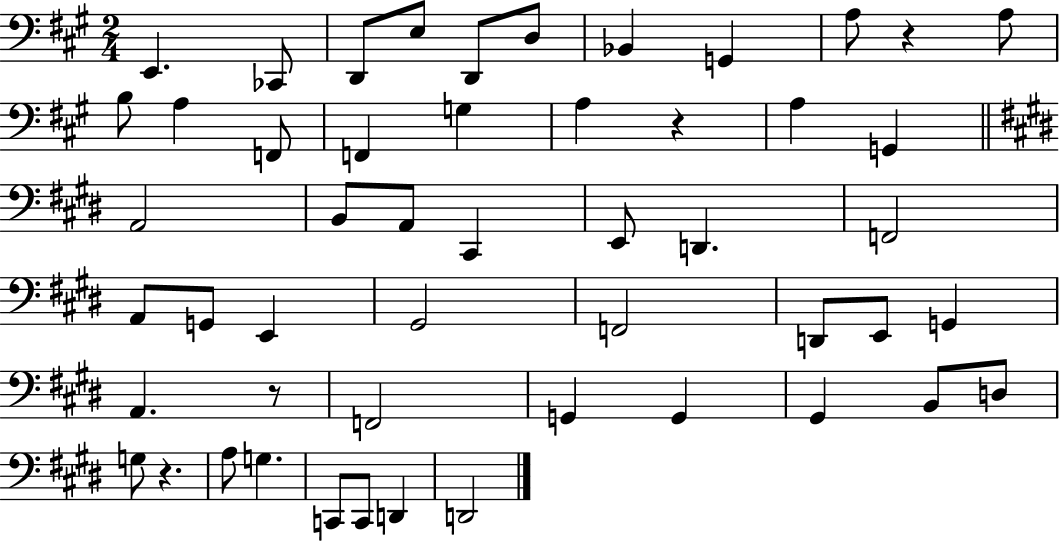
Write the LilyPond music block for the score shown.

{
  \clef bass
  \numericTimeSignature
  \time 2/4
  \key a \major
  e,4. ces,8 | d,8 e8 d,8 d8 | bes,4 g,4 | a8 r4 a8 | \break b8 a4 f,8 | f,4 g4 | a4 r4 | a4 g,4 | \break \bar "||" \break \key e \major a,2 | b,8 a,8 cis,4 | e,8 d,4. | f,2 | \break a,8 g,8 e,4 | gis,2 | f,2 | d,8 e,8 g,4 | \break a,4. r8 | f,2 | g,4 g,4 | gis,4 b,8 d8 | \break g8 r4. | a8 g4. | c,8 c,8 d,4 | d,2 | \break \bar "|."
}